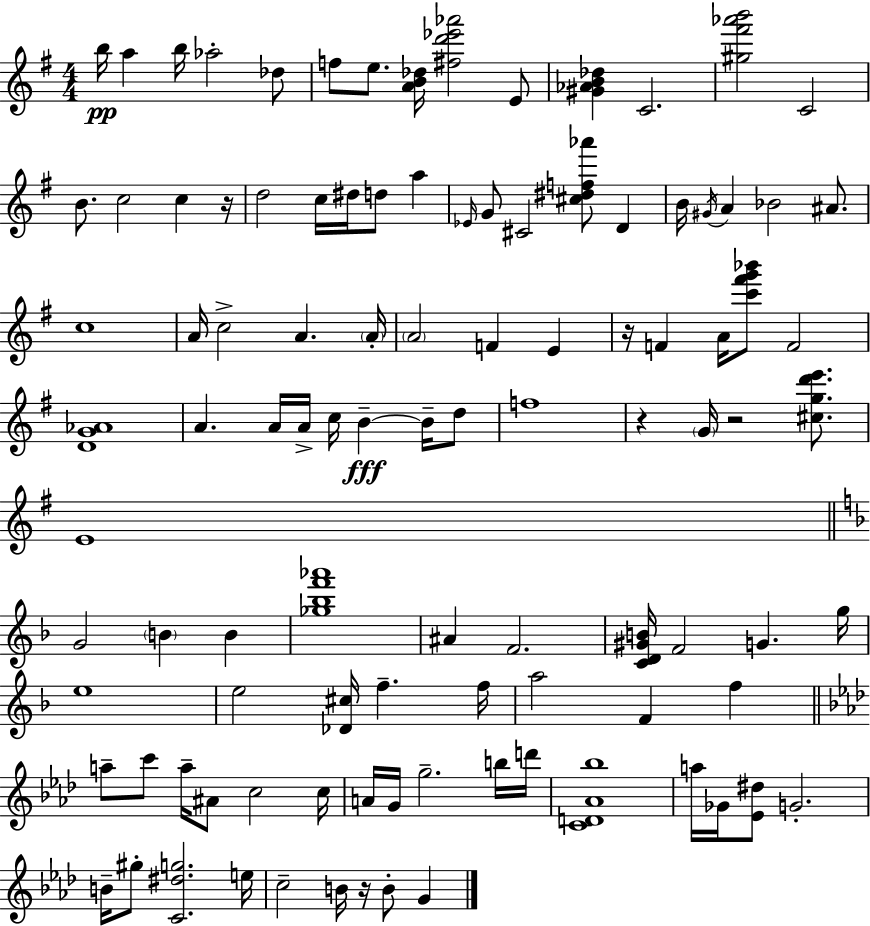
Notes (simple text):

B5/s A5/q B5/s Ab5/h Db5/e F5/e E5/e. [A4,B4,Db5]/s [F#5,D6,Eb6,Ab6]/h E4/e [G#4,Ab4,B4,Db5]/q C4/h. [G#5,F#6,Ab6,B6]/h C4/h B4/e. C5/h C5/q R/s D5/h C5/s D#5/s D5/e A5/q {Eb4/s} G4/e C#4/h [C#5,D#5,F5,Ab6]/e D4/q B4/s {G#4/s} A4/q Bb4/h A#4/e. C5/w A4/s C5/h A4/q. A4/s A4/h F4/q E4/q R/s F4/q A4/s [C6,F#6,G6,Bb6]/e F4/h [D4,G4,Ab4]/w A4/q. A4/s A4/s C5/s B4/q B4/s D5/e F5/w R/q G4/s R/h [C#5,G5,D6,E6]/e. E4/w G4/h B4/q B4/q [Gb5,Bb5,F6,Ab6]/w A#4/q F4/h. [C4,D4,G#4,B4]/s F4/h G4/q. G5/s E5/w E5/h [Db4,C#5]/s F5/q. F5/s A5/h F4/q F5/q A5/e C6/e A5/s A#4/e C5/h C5/s A4/s G4/s G5/h. B5/s D6/s [C4,D4,Ab4,Bb5]/w A5/s Gb4/s [Eb4,D#5]/e G4/h. B4/s G#5/e [C4,D#5,G5]/h. E5/s C5/h B4/s R/s B4/e G4/q